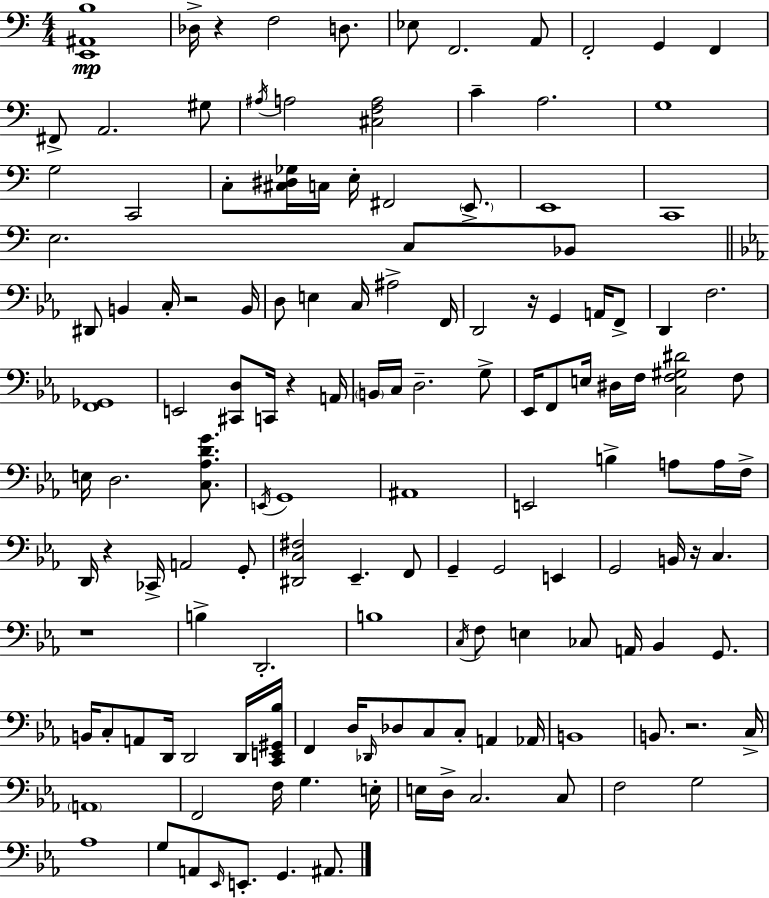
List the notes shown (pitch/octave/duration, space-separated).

[E2,A#2,B3]/w Db3/s R/q F3/h D3/e. Eb3/e F2/h. A2/e F2/h G2/q F2/q F#2/e A2/h. G#3/e {A#3/s} A3/h [C#3,F3,A3]/h C4/q A3/h. G3/w G3/h C2/h C3/e [C#3,D#3,Gb3]/s C3/s E3/s F#2/h E2/e. E2/w C2/w E3/h. C3/e Bb2/e D#2/e B2/q C3/s R/h B2/s D3/e E3/q C3/s A#3/h F2/s D2/h R/s G2/q A2/s F2/e D2/q F3/h. [F2,Gb2]/w E2/h [C#2,D3]/e C2/s R/q A2/s B2/s C3/s D3/h. G3/e Eb2/s F2/e E3/s D#3/s F3/s [C3,F3,G#3,D#4]/h F3/e E3/s D3/h. [C3,Ab3,D4,G4]/e. {E2/s} G2/w A#2/w E2/h B3/q A3/e A3/s F3/s D2/s R/q Cb2/s A2/h G2/e [D#2,C3,F#3]/h Eb2/q. F2/e G2/q G2/h E2/q G2/h B2/s R/s C3/q. R/w B3/q D2/h. B3/w {C3/s} F3/e E3/q Cb3/e A2/s Bb2/q G2/e. B2/s C3/e A2/e D2/s D2/h D2/s [C2,E2,G#2,Bb3]/s F2/q D3/s {Db2/s} Db3/e C3/e C3/e A2/q Ab2/s B2/w B2/e. R/h. C3/s A2/w F2/h F3/s G3/q. E3/s E3/s D3/s C3/h. C3/e F3/h G3/h Ab3/w G3/e A2/e {Eb2/s} E2/e. G2/q. A#2/e.